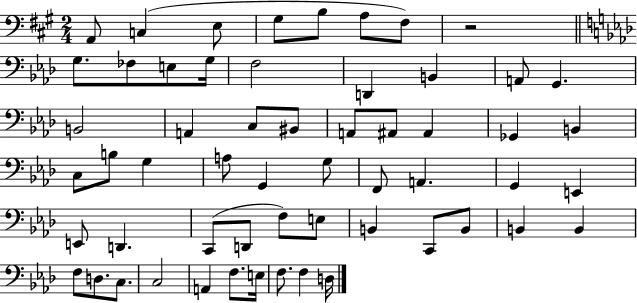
{
  \clef bass
  \numericTimeSignature
  \time 2/4
  \key a \major
  a,8 c4( e8 | gis8 b8 a8 fis8) | r2 | \bar "||" \break \key f \minor g8. fes8 e8 g16 | f2 | d,4 b,4 | a,8 g,4. | \break b,2 | a,4 c8 bis,8 | a,8 ais,8 ais,4 | ges,4 b,4 | \break c8 b8 g4 | a8 g,4 g8 | f,8 a,4. | g,4 e,4 | \break e,8 d,4. | c,8( d,8 f8) e8 | b,4 c,8 b,8 | b,4 b,4 | \break f8 d8. c8. | c2 | a,4 f8. e16 | f8. f4 d16 | \break \bar "|."
}